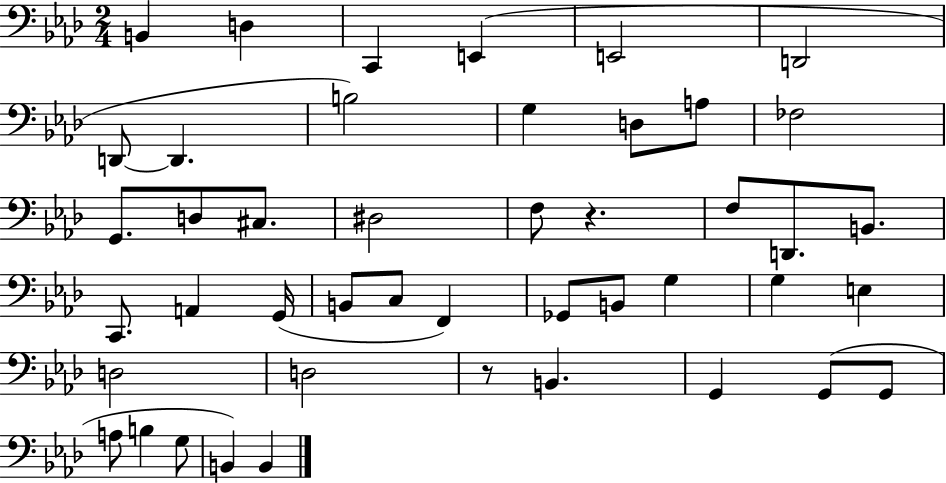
X:1
T:
M:2/4
L:1/8
K:Ab clef=bass
=B,,2 =D,2 | C,,2 (=E,,2 | =E,,4 | =D,,4 |
=D,,- =D,,3 | =B,4) | G,2 =D, =A, | _F,4 |
G,,3/2 =D, ^C,3/2 | ^D,4 | F, z3 | F, =D,,3/2 =B,,3/2 |
C,,3/2 =A,,2 (G,,/2 | =B,, C, F,,2) | _G,, =B,, =G,2 | G,2 =E,2 |
=D,4 | =D,4 | z =B,,3 | G,,2 (G,, G,, |
=A, =B,2 G, | =B,,2) =B,,2 |]